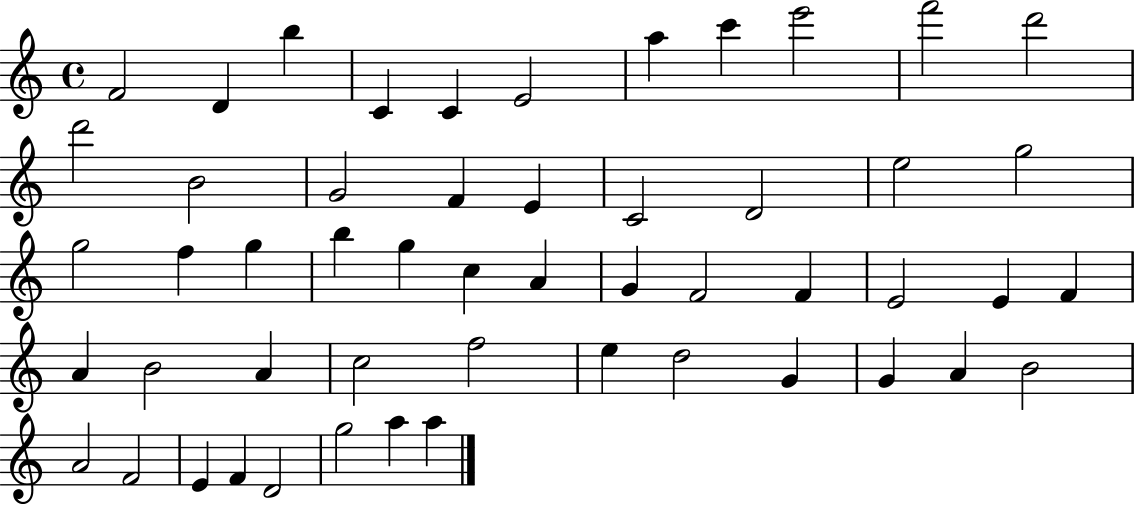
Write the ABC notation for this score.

X:1
T:
M:C
L:1/8
K:C
F4 D2 b2 | C2 C2 E4 | a2 c'2 e'4 | f'4 d'4 |
d'4 B4 | G4 F2 E2 | C4 D4 | e4 g4 |
g4 f2 g2 | b2 g2 c2 A2 | G2 F4 F2 | E4 E2 F2 |
A2 B4 A2 | c4 f4 | e2 d4 G2 | G2 A2 B4 |
A4 F4 | E2 F2 D4 | g4 a2 a2 |]